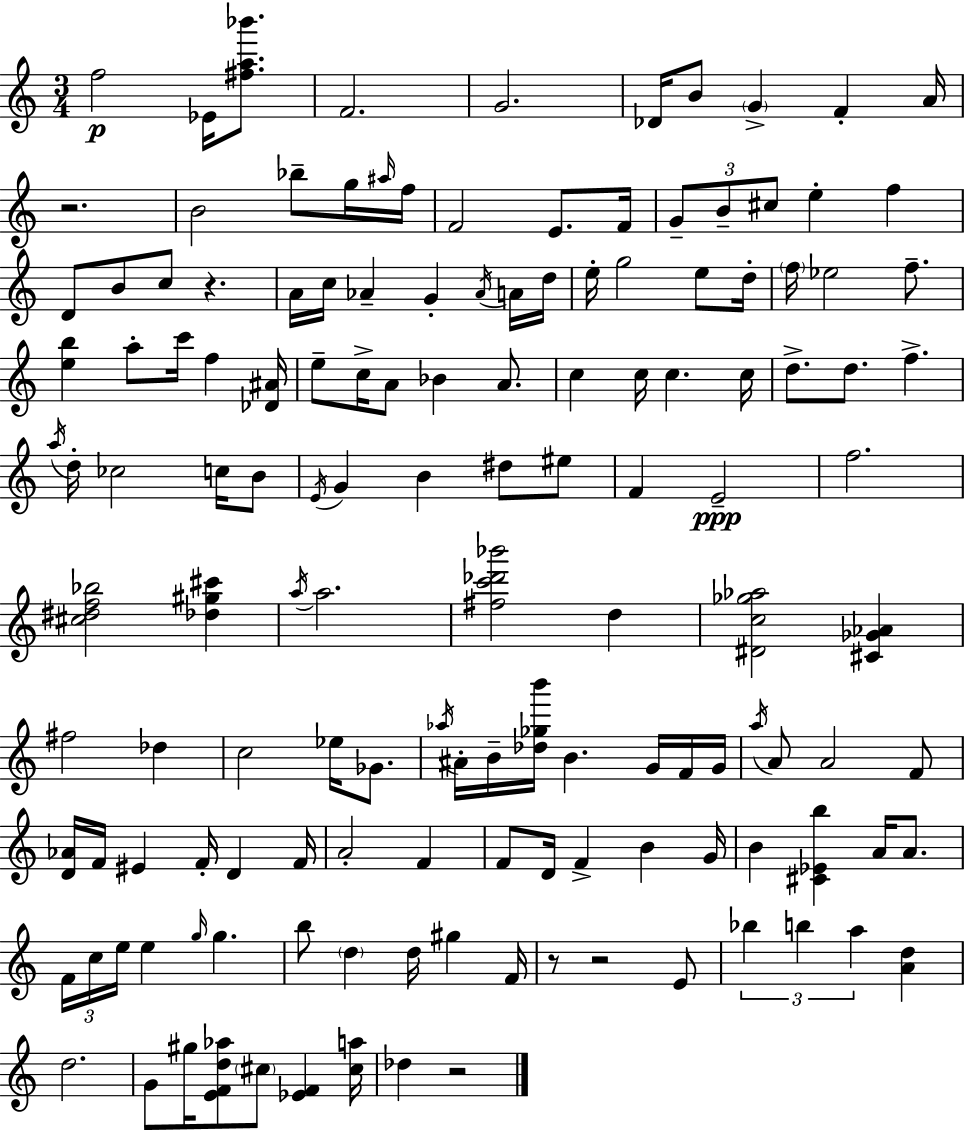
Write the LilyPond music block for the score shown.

{
  \clef treble
  \numericTimeSignature
  \time 3/4
  \key c \major
  f''2\p ees'16 <fis'' a'' bes'''>8. | f'2. | g'2. | des'16 b'8 \parenthesize g'4-> f'4-. a'16 | \break r2. | b'2 bes''8-- g''16 \grace { ais''16 } f''16 | f'2 e'8. f'16 | \tuplet 3/2 { g'8-- b'8-- cis''8 } e''4-. f''4 | \break d'8 b'8 c''8 r4. | a'16 c''16 aes'4-- g'4-. \acciaccatura { aes'16 } a'16 d''16 | e''16-. g''2 e''8 d''16-. | \parenthesize f''16 ees''2 f''8.-- | \break <e'' b''>4 a''8-. c'''16 f''4 <des' ais'>16 | e''8-- c''16-> a'8 bes'4 a'8. | c''4 c''16 c''4. c''16 | d''8.-> d''8. f''4.-> | \break \acciaccatura { a''16 } d''16-. ces''2 c''16 b'8 | \acciaccatura { e'16 } g'4 b'4 dis''8 eis''8 | f'4 e'2--\ppp | f''2. | \break <cis'' dis'' f'' bes''>2 <des'' gis'' cis'''>4 | \acciaccatura { a''16 } a''2. | <fis'' c''' des''' bes'''>2 d''4 | <dis' c'' ges'' aes''>2 <cis' ges' aes'>4 | \break fis''2 des''4 | c''2 ees''16 ges'8. | \acciaccatura { aes''16 } ais'16-. b'16-- <des'' ges'' b'''>16 b'4. g'16 f'16 g'16 | \acciaccatura { a''16 } a'8 a'2 f'8 | \break <d' aes'>16 f'16 eis'4 f'16-. d'4 f'16 | a'2-. f'4 | f'8 d'16 f'4-> b'4 g'16 | b'4 <cis' ees' b''>4 a'16 a'8. | \break \tuplet 3/2 { f'16 c''16 e''16 } e''4 \grace { g''16 } g''4. | b''8 \parenthesize d''4 d''16 gis''4 f'16 | r8 r2 e'8 | \tuplet 3/2 { bes''4 b''4 a''4 } <a' d''>4 | \break d''2. | g'8 gis''16 <e' f' d'' aes''>8 \parenthesize cis''8 <ees' f'>4 <cis'' a''>16 | des''4 r2 | \bar "|."
}